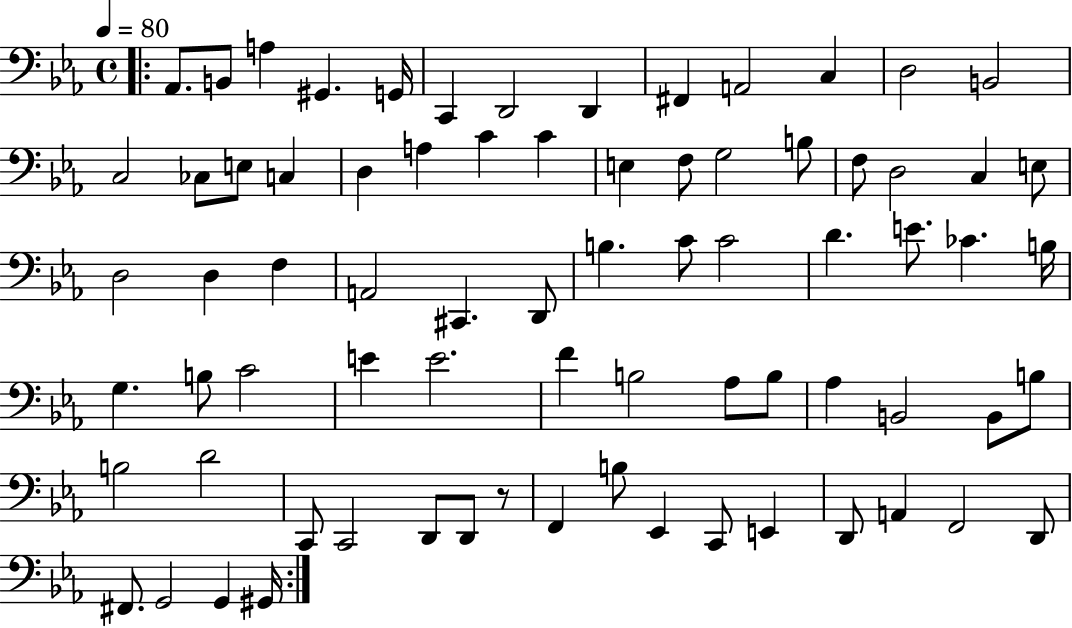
X:1
T:
M:C
L:1/8
Q:1/4=80
K:Eb clef=bass
|: A,,3/2 =B,, =A,2 ^G,,3 =G,,/2 | C,,2 D,,4 D,,2 | ^F,,2 =A,,4 C,2 | D,4 =B,,4 |
C,4 _C, =E, =C,2 | D,2 =A,2 C2 C2 | =E,2 F, G,4 =B, | F, D,4 C,2 =E, |
D,4 D,2 F,2 | =A,,4 ^C,,3 D,, | =B,3 C C4 | D3 =E3/2 _C3 =B,/2 |
G,3 =B, C4 | =E2 =E6 | F2 =B,4 A, =B, | A,2 =B,,4 =B,, =B, |
=B,4 D4 | C,, C,,4 D,, D,, z | F,,2 =B, E,,2 C,, =E,,2 | D,, =A,,2 F,,4 D,, |
^F,,3/2 G,,4 G,,2 ^G,,/2 :|